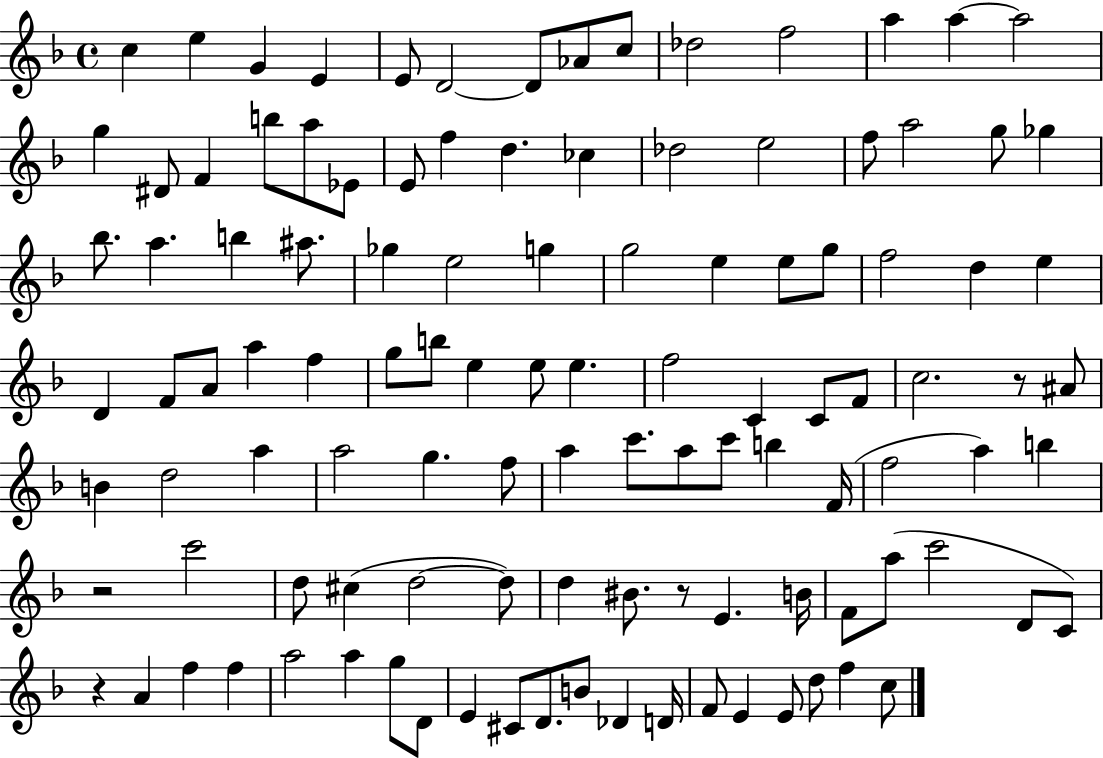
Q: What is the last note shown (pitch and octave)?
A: C5